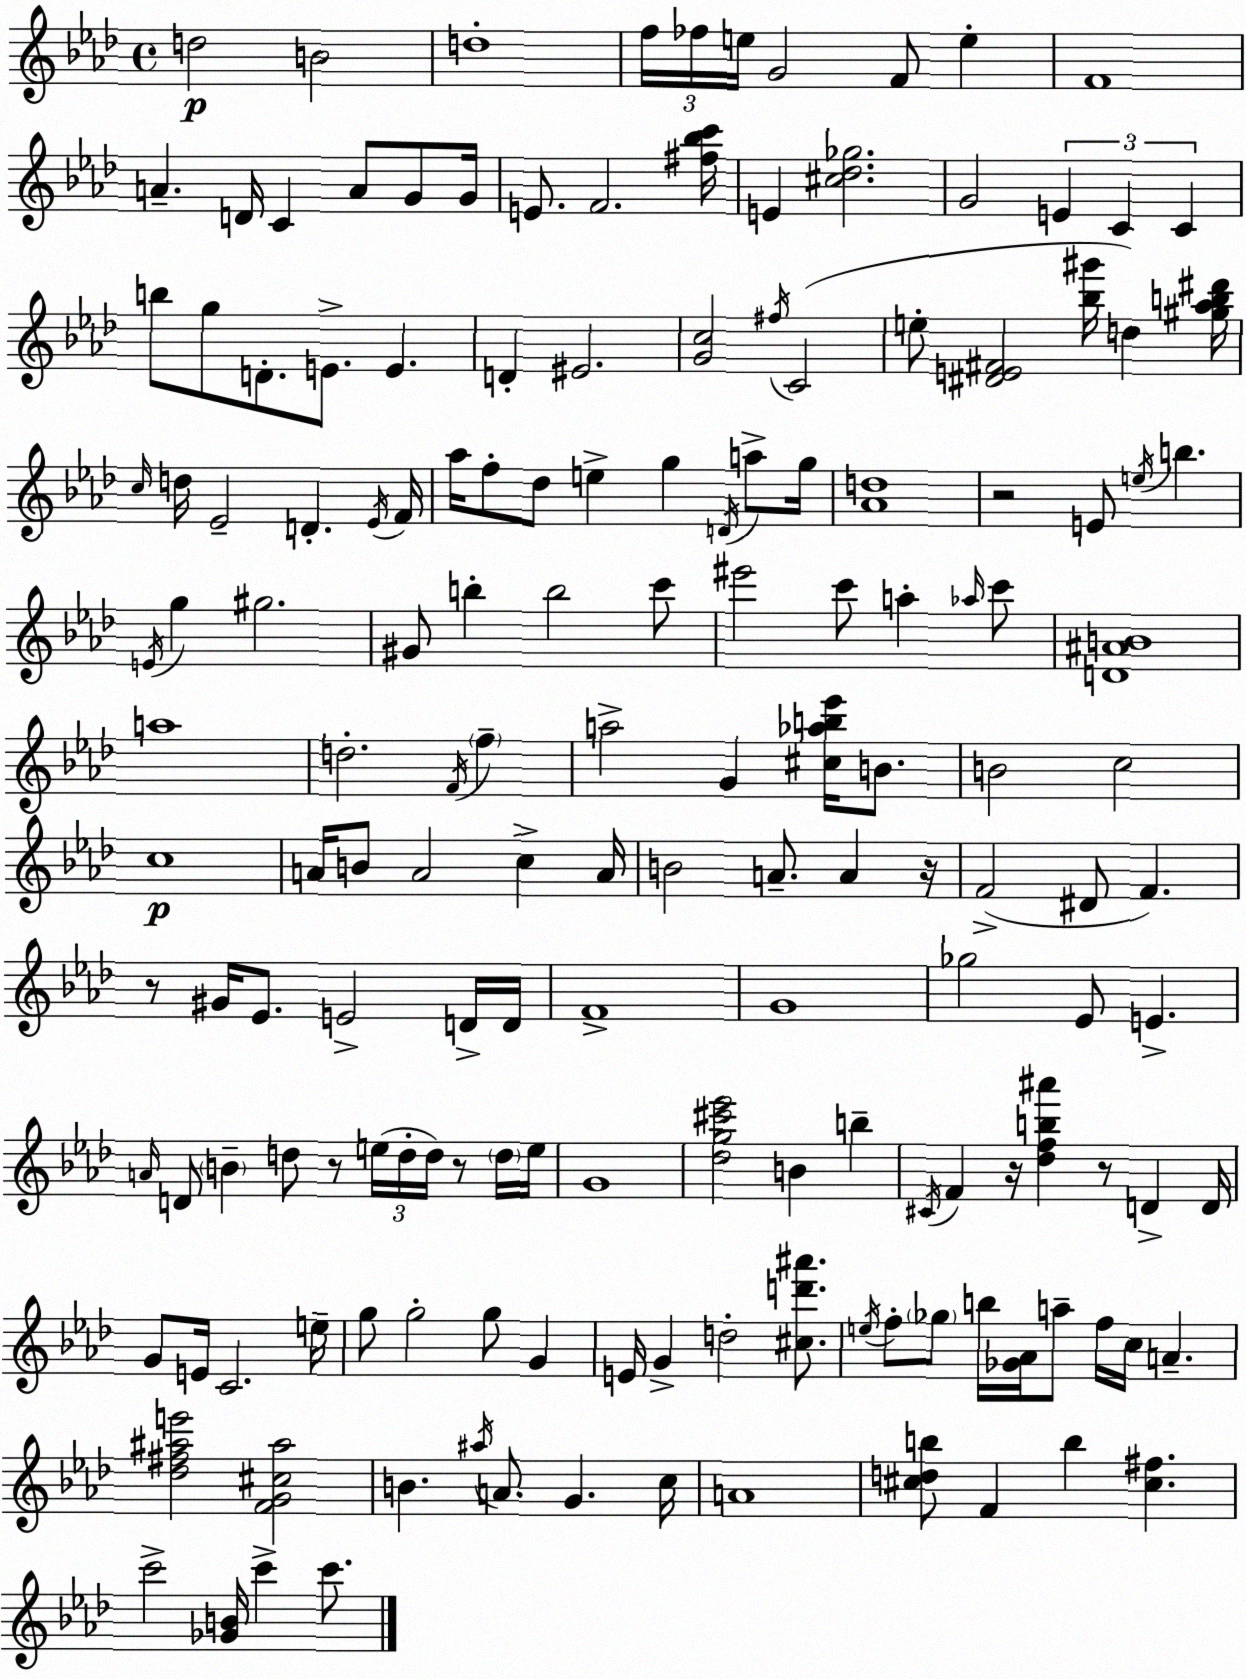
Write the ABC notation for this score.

X:1
T:
M:C
L:1/8
K:Fm
!p!=d4 =B4 | .=d8 | (3f/2 _f/2 =e/2 G4 =F .=e2 | F8 |
!tenuto!=A3 =D/2 C2 =A G G/2 | =E3/2 F6 [^fbc']/2 | =E2 [^cd_g]6 | G4 (3=E2 C2 C2 |
=b g .=D3/2 !accent!=E3/2 =E3 | .=D2 ^E6 | [Gc]4 {/^f/2} (C4 | .=e [^D=E^F]4 [b^g']/2 =d2) [^ga=b^d']/2 |
{c/2} =d/2 !tenuto!E4 .=D3 {/E/2} F/2 | a/2 .f d !accent!=e2 g2 {/=D/2} !accent!=a g/2 | [A=d]8 | z4 =E {/=e/2} =b3 |
{/=E/2} g2 ^g6 | ^G .=b2 =b4 c' | ^e'4 c' .=a2 {_a/2} c' | [=D^A=B]8 |
=a8 | .=d6 {/F/2} !tenuto!f2 | !accent!=a4 G2 [^c_a=be']/2 =B3/2 | =B4 c4 |
!p!c8 | =A/2 =B =A4 !accent!c2 =A/2 | =B4 !tenuto!=A3/2 =A2 z/2 | (!accent!F4 ^D F3) |
z ^G/2 E3/2 !accent!=E4 !accent!=D/2 =D/2 | !accent!F8 | G8 | _g4 E !accent!=E3 |
{=A/2} =D !tenuto!=B2 =d z (3(=e/2 .=d/2 =d/2) z =d/2 =e/2 | G8 | [dg^c'e']4 =B2 !tenuto!=b2 | {/^C/2} F2 z/2 [df=b^a']2 z !accent!=D2 =D/2 |
G =E/2 C6 !tenuto!=e/2 | g .g4 g G2 | =E/2 !accent!G2 .=d4 [^c=d'^a']3/2 | {/=e/2} .f _g =b/2 [_GA]/2 !tenuto!=a f/2 c/2 !tenuto!=A3 |
[d^f^a=e']4 [=FG^c^a]4 | =B3 {/^a/2} =A3/2 G3 c/2 | =A8 | [^c=d=b] F2 =b2 [^c^f]3 |
!accent!c'4 [_G=B]/2 !accent!c'2 c'3/2 |]